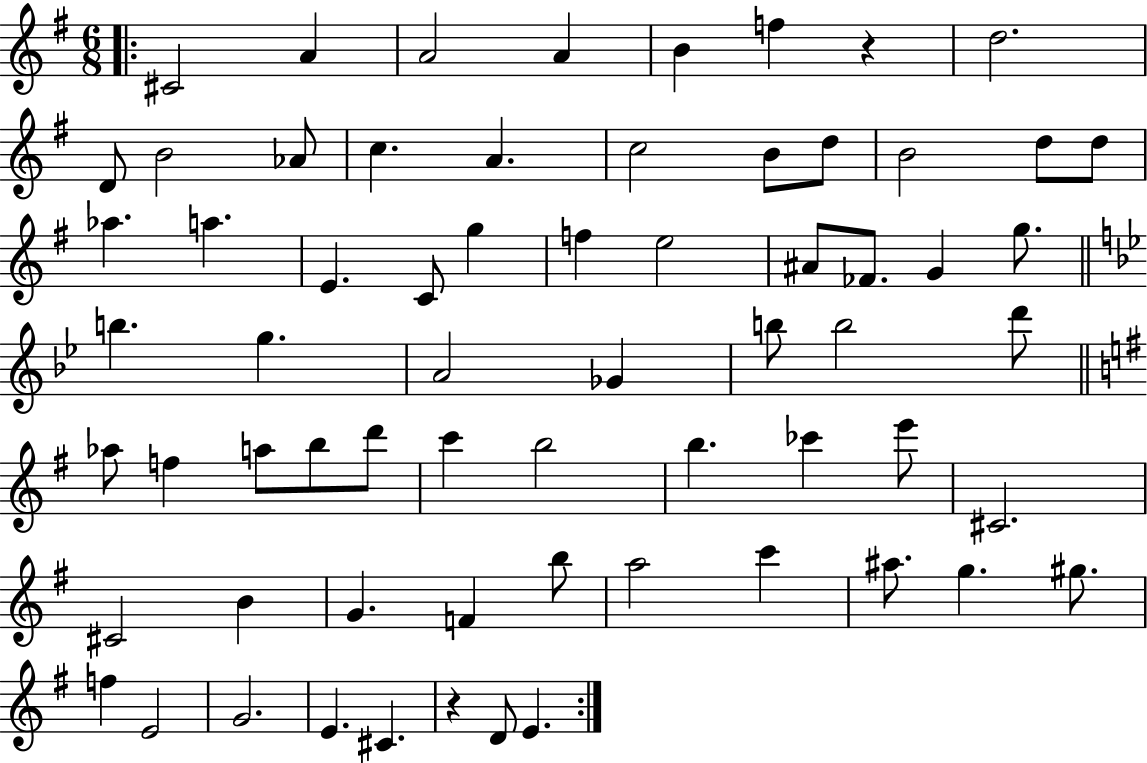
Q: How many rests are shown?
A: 2